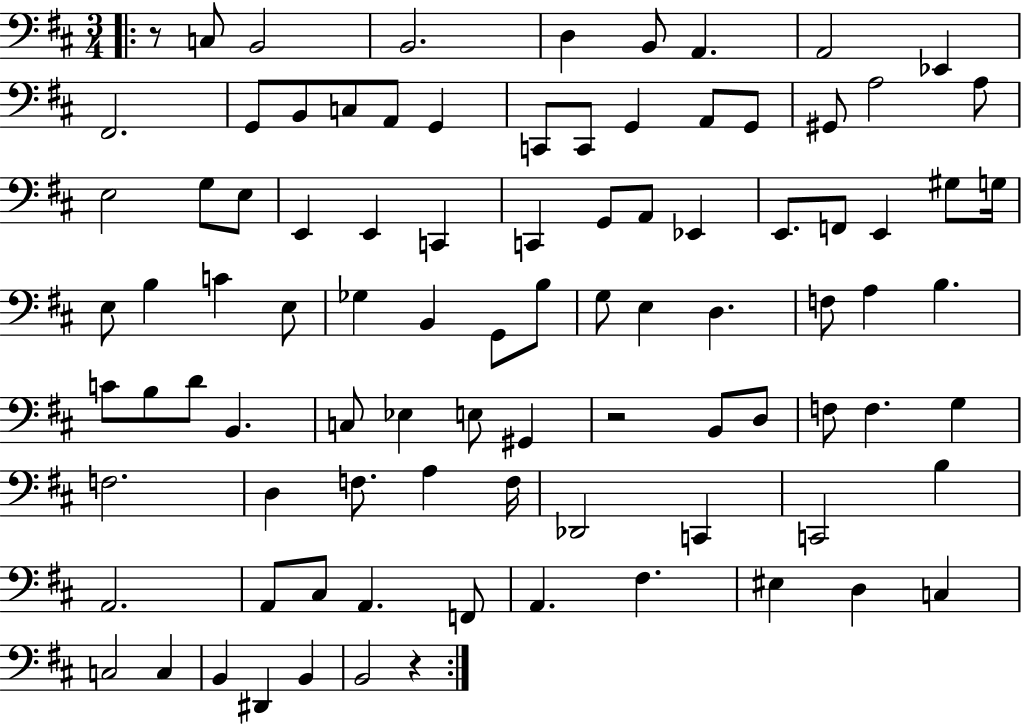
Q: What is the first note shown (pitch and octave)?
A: C3